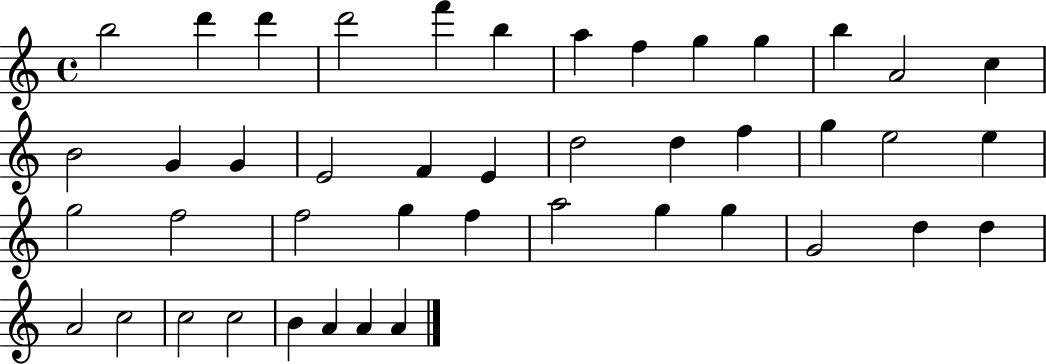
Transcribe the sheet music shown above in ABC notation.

X:1
T:
M:C
L:1/8
K:C
b4 d'2 d'2 | d'4 f'2 b2 | a2 f2 g2 g2 | b2 A4 c2 |
B4 G2 G2 | E4 F2 E2 | d4 d2 f2 | g2 e4 e2 |
g4 f4 | f4 g2 f2 | a4 g2 g2 | G4 d2 d2 |
A4 c4 | c4 c4 | B2 A2 A2 A2 |]